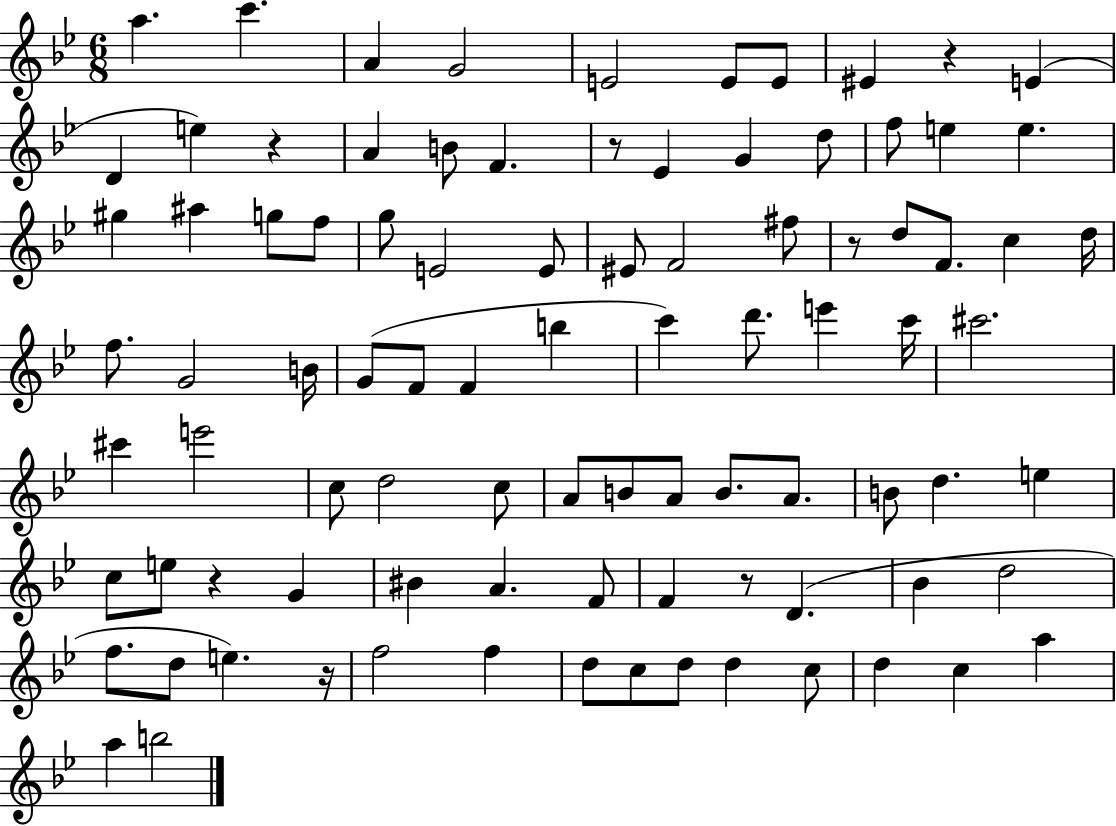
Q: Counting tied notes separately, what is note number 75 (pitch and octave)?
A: D5